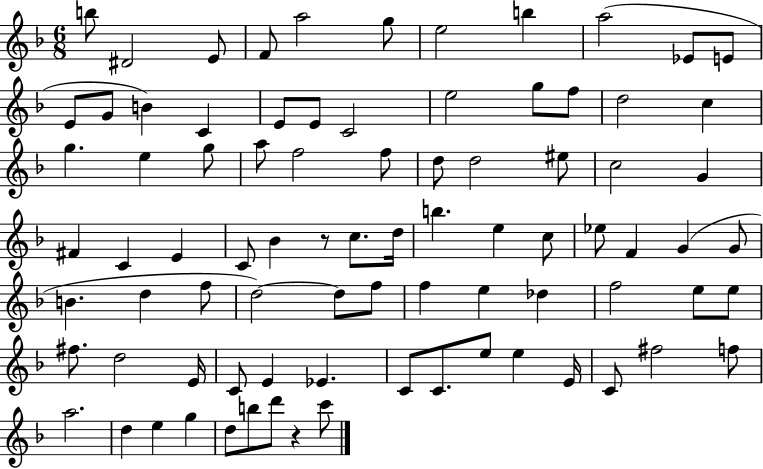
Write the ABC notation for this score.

X:1
T:
M:6/8
L:1/8
K:F
=b ^D4 E | F a4 g | e4 =b2 | (a4 _E =E |
E G =B2) C2 | E E C4 | e4 g f | d4 c2 |
g3 e2 g | a f4 f | d d4 ^e | c4 G2 |
^F2 C2 E2 | C B2 z c3/2 d/2 | =b3 e2 c | _e F2 (G2 G |
=B3 d2 f | d4-) d f | f2 e2 _d2 | f4 e e |
^f3/2 d4 E/2 | C E2 _E3 | C C3/2 e e2 E/2 | C ^f4 =f |
a6 | d2 e2 g2 | d =b d' z2 c' |]